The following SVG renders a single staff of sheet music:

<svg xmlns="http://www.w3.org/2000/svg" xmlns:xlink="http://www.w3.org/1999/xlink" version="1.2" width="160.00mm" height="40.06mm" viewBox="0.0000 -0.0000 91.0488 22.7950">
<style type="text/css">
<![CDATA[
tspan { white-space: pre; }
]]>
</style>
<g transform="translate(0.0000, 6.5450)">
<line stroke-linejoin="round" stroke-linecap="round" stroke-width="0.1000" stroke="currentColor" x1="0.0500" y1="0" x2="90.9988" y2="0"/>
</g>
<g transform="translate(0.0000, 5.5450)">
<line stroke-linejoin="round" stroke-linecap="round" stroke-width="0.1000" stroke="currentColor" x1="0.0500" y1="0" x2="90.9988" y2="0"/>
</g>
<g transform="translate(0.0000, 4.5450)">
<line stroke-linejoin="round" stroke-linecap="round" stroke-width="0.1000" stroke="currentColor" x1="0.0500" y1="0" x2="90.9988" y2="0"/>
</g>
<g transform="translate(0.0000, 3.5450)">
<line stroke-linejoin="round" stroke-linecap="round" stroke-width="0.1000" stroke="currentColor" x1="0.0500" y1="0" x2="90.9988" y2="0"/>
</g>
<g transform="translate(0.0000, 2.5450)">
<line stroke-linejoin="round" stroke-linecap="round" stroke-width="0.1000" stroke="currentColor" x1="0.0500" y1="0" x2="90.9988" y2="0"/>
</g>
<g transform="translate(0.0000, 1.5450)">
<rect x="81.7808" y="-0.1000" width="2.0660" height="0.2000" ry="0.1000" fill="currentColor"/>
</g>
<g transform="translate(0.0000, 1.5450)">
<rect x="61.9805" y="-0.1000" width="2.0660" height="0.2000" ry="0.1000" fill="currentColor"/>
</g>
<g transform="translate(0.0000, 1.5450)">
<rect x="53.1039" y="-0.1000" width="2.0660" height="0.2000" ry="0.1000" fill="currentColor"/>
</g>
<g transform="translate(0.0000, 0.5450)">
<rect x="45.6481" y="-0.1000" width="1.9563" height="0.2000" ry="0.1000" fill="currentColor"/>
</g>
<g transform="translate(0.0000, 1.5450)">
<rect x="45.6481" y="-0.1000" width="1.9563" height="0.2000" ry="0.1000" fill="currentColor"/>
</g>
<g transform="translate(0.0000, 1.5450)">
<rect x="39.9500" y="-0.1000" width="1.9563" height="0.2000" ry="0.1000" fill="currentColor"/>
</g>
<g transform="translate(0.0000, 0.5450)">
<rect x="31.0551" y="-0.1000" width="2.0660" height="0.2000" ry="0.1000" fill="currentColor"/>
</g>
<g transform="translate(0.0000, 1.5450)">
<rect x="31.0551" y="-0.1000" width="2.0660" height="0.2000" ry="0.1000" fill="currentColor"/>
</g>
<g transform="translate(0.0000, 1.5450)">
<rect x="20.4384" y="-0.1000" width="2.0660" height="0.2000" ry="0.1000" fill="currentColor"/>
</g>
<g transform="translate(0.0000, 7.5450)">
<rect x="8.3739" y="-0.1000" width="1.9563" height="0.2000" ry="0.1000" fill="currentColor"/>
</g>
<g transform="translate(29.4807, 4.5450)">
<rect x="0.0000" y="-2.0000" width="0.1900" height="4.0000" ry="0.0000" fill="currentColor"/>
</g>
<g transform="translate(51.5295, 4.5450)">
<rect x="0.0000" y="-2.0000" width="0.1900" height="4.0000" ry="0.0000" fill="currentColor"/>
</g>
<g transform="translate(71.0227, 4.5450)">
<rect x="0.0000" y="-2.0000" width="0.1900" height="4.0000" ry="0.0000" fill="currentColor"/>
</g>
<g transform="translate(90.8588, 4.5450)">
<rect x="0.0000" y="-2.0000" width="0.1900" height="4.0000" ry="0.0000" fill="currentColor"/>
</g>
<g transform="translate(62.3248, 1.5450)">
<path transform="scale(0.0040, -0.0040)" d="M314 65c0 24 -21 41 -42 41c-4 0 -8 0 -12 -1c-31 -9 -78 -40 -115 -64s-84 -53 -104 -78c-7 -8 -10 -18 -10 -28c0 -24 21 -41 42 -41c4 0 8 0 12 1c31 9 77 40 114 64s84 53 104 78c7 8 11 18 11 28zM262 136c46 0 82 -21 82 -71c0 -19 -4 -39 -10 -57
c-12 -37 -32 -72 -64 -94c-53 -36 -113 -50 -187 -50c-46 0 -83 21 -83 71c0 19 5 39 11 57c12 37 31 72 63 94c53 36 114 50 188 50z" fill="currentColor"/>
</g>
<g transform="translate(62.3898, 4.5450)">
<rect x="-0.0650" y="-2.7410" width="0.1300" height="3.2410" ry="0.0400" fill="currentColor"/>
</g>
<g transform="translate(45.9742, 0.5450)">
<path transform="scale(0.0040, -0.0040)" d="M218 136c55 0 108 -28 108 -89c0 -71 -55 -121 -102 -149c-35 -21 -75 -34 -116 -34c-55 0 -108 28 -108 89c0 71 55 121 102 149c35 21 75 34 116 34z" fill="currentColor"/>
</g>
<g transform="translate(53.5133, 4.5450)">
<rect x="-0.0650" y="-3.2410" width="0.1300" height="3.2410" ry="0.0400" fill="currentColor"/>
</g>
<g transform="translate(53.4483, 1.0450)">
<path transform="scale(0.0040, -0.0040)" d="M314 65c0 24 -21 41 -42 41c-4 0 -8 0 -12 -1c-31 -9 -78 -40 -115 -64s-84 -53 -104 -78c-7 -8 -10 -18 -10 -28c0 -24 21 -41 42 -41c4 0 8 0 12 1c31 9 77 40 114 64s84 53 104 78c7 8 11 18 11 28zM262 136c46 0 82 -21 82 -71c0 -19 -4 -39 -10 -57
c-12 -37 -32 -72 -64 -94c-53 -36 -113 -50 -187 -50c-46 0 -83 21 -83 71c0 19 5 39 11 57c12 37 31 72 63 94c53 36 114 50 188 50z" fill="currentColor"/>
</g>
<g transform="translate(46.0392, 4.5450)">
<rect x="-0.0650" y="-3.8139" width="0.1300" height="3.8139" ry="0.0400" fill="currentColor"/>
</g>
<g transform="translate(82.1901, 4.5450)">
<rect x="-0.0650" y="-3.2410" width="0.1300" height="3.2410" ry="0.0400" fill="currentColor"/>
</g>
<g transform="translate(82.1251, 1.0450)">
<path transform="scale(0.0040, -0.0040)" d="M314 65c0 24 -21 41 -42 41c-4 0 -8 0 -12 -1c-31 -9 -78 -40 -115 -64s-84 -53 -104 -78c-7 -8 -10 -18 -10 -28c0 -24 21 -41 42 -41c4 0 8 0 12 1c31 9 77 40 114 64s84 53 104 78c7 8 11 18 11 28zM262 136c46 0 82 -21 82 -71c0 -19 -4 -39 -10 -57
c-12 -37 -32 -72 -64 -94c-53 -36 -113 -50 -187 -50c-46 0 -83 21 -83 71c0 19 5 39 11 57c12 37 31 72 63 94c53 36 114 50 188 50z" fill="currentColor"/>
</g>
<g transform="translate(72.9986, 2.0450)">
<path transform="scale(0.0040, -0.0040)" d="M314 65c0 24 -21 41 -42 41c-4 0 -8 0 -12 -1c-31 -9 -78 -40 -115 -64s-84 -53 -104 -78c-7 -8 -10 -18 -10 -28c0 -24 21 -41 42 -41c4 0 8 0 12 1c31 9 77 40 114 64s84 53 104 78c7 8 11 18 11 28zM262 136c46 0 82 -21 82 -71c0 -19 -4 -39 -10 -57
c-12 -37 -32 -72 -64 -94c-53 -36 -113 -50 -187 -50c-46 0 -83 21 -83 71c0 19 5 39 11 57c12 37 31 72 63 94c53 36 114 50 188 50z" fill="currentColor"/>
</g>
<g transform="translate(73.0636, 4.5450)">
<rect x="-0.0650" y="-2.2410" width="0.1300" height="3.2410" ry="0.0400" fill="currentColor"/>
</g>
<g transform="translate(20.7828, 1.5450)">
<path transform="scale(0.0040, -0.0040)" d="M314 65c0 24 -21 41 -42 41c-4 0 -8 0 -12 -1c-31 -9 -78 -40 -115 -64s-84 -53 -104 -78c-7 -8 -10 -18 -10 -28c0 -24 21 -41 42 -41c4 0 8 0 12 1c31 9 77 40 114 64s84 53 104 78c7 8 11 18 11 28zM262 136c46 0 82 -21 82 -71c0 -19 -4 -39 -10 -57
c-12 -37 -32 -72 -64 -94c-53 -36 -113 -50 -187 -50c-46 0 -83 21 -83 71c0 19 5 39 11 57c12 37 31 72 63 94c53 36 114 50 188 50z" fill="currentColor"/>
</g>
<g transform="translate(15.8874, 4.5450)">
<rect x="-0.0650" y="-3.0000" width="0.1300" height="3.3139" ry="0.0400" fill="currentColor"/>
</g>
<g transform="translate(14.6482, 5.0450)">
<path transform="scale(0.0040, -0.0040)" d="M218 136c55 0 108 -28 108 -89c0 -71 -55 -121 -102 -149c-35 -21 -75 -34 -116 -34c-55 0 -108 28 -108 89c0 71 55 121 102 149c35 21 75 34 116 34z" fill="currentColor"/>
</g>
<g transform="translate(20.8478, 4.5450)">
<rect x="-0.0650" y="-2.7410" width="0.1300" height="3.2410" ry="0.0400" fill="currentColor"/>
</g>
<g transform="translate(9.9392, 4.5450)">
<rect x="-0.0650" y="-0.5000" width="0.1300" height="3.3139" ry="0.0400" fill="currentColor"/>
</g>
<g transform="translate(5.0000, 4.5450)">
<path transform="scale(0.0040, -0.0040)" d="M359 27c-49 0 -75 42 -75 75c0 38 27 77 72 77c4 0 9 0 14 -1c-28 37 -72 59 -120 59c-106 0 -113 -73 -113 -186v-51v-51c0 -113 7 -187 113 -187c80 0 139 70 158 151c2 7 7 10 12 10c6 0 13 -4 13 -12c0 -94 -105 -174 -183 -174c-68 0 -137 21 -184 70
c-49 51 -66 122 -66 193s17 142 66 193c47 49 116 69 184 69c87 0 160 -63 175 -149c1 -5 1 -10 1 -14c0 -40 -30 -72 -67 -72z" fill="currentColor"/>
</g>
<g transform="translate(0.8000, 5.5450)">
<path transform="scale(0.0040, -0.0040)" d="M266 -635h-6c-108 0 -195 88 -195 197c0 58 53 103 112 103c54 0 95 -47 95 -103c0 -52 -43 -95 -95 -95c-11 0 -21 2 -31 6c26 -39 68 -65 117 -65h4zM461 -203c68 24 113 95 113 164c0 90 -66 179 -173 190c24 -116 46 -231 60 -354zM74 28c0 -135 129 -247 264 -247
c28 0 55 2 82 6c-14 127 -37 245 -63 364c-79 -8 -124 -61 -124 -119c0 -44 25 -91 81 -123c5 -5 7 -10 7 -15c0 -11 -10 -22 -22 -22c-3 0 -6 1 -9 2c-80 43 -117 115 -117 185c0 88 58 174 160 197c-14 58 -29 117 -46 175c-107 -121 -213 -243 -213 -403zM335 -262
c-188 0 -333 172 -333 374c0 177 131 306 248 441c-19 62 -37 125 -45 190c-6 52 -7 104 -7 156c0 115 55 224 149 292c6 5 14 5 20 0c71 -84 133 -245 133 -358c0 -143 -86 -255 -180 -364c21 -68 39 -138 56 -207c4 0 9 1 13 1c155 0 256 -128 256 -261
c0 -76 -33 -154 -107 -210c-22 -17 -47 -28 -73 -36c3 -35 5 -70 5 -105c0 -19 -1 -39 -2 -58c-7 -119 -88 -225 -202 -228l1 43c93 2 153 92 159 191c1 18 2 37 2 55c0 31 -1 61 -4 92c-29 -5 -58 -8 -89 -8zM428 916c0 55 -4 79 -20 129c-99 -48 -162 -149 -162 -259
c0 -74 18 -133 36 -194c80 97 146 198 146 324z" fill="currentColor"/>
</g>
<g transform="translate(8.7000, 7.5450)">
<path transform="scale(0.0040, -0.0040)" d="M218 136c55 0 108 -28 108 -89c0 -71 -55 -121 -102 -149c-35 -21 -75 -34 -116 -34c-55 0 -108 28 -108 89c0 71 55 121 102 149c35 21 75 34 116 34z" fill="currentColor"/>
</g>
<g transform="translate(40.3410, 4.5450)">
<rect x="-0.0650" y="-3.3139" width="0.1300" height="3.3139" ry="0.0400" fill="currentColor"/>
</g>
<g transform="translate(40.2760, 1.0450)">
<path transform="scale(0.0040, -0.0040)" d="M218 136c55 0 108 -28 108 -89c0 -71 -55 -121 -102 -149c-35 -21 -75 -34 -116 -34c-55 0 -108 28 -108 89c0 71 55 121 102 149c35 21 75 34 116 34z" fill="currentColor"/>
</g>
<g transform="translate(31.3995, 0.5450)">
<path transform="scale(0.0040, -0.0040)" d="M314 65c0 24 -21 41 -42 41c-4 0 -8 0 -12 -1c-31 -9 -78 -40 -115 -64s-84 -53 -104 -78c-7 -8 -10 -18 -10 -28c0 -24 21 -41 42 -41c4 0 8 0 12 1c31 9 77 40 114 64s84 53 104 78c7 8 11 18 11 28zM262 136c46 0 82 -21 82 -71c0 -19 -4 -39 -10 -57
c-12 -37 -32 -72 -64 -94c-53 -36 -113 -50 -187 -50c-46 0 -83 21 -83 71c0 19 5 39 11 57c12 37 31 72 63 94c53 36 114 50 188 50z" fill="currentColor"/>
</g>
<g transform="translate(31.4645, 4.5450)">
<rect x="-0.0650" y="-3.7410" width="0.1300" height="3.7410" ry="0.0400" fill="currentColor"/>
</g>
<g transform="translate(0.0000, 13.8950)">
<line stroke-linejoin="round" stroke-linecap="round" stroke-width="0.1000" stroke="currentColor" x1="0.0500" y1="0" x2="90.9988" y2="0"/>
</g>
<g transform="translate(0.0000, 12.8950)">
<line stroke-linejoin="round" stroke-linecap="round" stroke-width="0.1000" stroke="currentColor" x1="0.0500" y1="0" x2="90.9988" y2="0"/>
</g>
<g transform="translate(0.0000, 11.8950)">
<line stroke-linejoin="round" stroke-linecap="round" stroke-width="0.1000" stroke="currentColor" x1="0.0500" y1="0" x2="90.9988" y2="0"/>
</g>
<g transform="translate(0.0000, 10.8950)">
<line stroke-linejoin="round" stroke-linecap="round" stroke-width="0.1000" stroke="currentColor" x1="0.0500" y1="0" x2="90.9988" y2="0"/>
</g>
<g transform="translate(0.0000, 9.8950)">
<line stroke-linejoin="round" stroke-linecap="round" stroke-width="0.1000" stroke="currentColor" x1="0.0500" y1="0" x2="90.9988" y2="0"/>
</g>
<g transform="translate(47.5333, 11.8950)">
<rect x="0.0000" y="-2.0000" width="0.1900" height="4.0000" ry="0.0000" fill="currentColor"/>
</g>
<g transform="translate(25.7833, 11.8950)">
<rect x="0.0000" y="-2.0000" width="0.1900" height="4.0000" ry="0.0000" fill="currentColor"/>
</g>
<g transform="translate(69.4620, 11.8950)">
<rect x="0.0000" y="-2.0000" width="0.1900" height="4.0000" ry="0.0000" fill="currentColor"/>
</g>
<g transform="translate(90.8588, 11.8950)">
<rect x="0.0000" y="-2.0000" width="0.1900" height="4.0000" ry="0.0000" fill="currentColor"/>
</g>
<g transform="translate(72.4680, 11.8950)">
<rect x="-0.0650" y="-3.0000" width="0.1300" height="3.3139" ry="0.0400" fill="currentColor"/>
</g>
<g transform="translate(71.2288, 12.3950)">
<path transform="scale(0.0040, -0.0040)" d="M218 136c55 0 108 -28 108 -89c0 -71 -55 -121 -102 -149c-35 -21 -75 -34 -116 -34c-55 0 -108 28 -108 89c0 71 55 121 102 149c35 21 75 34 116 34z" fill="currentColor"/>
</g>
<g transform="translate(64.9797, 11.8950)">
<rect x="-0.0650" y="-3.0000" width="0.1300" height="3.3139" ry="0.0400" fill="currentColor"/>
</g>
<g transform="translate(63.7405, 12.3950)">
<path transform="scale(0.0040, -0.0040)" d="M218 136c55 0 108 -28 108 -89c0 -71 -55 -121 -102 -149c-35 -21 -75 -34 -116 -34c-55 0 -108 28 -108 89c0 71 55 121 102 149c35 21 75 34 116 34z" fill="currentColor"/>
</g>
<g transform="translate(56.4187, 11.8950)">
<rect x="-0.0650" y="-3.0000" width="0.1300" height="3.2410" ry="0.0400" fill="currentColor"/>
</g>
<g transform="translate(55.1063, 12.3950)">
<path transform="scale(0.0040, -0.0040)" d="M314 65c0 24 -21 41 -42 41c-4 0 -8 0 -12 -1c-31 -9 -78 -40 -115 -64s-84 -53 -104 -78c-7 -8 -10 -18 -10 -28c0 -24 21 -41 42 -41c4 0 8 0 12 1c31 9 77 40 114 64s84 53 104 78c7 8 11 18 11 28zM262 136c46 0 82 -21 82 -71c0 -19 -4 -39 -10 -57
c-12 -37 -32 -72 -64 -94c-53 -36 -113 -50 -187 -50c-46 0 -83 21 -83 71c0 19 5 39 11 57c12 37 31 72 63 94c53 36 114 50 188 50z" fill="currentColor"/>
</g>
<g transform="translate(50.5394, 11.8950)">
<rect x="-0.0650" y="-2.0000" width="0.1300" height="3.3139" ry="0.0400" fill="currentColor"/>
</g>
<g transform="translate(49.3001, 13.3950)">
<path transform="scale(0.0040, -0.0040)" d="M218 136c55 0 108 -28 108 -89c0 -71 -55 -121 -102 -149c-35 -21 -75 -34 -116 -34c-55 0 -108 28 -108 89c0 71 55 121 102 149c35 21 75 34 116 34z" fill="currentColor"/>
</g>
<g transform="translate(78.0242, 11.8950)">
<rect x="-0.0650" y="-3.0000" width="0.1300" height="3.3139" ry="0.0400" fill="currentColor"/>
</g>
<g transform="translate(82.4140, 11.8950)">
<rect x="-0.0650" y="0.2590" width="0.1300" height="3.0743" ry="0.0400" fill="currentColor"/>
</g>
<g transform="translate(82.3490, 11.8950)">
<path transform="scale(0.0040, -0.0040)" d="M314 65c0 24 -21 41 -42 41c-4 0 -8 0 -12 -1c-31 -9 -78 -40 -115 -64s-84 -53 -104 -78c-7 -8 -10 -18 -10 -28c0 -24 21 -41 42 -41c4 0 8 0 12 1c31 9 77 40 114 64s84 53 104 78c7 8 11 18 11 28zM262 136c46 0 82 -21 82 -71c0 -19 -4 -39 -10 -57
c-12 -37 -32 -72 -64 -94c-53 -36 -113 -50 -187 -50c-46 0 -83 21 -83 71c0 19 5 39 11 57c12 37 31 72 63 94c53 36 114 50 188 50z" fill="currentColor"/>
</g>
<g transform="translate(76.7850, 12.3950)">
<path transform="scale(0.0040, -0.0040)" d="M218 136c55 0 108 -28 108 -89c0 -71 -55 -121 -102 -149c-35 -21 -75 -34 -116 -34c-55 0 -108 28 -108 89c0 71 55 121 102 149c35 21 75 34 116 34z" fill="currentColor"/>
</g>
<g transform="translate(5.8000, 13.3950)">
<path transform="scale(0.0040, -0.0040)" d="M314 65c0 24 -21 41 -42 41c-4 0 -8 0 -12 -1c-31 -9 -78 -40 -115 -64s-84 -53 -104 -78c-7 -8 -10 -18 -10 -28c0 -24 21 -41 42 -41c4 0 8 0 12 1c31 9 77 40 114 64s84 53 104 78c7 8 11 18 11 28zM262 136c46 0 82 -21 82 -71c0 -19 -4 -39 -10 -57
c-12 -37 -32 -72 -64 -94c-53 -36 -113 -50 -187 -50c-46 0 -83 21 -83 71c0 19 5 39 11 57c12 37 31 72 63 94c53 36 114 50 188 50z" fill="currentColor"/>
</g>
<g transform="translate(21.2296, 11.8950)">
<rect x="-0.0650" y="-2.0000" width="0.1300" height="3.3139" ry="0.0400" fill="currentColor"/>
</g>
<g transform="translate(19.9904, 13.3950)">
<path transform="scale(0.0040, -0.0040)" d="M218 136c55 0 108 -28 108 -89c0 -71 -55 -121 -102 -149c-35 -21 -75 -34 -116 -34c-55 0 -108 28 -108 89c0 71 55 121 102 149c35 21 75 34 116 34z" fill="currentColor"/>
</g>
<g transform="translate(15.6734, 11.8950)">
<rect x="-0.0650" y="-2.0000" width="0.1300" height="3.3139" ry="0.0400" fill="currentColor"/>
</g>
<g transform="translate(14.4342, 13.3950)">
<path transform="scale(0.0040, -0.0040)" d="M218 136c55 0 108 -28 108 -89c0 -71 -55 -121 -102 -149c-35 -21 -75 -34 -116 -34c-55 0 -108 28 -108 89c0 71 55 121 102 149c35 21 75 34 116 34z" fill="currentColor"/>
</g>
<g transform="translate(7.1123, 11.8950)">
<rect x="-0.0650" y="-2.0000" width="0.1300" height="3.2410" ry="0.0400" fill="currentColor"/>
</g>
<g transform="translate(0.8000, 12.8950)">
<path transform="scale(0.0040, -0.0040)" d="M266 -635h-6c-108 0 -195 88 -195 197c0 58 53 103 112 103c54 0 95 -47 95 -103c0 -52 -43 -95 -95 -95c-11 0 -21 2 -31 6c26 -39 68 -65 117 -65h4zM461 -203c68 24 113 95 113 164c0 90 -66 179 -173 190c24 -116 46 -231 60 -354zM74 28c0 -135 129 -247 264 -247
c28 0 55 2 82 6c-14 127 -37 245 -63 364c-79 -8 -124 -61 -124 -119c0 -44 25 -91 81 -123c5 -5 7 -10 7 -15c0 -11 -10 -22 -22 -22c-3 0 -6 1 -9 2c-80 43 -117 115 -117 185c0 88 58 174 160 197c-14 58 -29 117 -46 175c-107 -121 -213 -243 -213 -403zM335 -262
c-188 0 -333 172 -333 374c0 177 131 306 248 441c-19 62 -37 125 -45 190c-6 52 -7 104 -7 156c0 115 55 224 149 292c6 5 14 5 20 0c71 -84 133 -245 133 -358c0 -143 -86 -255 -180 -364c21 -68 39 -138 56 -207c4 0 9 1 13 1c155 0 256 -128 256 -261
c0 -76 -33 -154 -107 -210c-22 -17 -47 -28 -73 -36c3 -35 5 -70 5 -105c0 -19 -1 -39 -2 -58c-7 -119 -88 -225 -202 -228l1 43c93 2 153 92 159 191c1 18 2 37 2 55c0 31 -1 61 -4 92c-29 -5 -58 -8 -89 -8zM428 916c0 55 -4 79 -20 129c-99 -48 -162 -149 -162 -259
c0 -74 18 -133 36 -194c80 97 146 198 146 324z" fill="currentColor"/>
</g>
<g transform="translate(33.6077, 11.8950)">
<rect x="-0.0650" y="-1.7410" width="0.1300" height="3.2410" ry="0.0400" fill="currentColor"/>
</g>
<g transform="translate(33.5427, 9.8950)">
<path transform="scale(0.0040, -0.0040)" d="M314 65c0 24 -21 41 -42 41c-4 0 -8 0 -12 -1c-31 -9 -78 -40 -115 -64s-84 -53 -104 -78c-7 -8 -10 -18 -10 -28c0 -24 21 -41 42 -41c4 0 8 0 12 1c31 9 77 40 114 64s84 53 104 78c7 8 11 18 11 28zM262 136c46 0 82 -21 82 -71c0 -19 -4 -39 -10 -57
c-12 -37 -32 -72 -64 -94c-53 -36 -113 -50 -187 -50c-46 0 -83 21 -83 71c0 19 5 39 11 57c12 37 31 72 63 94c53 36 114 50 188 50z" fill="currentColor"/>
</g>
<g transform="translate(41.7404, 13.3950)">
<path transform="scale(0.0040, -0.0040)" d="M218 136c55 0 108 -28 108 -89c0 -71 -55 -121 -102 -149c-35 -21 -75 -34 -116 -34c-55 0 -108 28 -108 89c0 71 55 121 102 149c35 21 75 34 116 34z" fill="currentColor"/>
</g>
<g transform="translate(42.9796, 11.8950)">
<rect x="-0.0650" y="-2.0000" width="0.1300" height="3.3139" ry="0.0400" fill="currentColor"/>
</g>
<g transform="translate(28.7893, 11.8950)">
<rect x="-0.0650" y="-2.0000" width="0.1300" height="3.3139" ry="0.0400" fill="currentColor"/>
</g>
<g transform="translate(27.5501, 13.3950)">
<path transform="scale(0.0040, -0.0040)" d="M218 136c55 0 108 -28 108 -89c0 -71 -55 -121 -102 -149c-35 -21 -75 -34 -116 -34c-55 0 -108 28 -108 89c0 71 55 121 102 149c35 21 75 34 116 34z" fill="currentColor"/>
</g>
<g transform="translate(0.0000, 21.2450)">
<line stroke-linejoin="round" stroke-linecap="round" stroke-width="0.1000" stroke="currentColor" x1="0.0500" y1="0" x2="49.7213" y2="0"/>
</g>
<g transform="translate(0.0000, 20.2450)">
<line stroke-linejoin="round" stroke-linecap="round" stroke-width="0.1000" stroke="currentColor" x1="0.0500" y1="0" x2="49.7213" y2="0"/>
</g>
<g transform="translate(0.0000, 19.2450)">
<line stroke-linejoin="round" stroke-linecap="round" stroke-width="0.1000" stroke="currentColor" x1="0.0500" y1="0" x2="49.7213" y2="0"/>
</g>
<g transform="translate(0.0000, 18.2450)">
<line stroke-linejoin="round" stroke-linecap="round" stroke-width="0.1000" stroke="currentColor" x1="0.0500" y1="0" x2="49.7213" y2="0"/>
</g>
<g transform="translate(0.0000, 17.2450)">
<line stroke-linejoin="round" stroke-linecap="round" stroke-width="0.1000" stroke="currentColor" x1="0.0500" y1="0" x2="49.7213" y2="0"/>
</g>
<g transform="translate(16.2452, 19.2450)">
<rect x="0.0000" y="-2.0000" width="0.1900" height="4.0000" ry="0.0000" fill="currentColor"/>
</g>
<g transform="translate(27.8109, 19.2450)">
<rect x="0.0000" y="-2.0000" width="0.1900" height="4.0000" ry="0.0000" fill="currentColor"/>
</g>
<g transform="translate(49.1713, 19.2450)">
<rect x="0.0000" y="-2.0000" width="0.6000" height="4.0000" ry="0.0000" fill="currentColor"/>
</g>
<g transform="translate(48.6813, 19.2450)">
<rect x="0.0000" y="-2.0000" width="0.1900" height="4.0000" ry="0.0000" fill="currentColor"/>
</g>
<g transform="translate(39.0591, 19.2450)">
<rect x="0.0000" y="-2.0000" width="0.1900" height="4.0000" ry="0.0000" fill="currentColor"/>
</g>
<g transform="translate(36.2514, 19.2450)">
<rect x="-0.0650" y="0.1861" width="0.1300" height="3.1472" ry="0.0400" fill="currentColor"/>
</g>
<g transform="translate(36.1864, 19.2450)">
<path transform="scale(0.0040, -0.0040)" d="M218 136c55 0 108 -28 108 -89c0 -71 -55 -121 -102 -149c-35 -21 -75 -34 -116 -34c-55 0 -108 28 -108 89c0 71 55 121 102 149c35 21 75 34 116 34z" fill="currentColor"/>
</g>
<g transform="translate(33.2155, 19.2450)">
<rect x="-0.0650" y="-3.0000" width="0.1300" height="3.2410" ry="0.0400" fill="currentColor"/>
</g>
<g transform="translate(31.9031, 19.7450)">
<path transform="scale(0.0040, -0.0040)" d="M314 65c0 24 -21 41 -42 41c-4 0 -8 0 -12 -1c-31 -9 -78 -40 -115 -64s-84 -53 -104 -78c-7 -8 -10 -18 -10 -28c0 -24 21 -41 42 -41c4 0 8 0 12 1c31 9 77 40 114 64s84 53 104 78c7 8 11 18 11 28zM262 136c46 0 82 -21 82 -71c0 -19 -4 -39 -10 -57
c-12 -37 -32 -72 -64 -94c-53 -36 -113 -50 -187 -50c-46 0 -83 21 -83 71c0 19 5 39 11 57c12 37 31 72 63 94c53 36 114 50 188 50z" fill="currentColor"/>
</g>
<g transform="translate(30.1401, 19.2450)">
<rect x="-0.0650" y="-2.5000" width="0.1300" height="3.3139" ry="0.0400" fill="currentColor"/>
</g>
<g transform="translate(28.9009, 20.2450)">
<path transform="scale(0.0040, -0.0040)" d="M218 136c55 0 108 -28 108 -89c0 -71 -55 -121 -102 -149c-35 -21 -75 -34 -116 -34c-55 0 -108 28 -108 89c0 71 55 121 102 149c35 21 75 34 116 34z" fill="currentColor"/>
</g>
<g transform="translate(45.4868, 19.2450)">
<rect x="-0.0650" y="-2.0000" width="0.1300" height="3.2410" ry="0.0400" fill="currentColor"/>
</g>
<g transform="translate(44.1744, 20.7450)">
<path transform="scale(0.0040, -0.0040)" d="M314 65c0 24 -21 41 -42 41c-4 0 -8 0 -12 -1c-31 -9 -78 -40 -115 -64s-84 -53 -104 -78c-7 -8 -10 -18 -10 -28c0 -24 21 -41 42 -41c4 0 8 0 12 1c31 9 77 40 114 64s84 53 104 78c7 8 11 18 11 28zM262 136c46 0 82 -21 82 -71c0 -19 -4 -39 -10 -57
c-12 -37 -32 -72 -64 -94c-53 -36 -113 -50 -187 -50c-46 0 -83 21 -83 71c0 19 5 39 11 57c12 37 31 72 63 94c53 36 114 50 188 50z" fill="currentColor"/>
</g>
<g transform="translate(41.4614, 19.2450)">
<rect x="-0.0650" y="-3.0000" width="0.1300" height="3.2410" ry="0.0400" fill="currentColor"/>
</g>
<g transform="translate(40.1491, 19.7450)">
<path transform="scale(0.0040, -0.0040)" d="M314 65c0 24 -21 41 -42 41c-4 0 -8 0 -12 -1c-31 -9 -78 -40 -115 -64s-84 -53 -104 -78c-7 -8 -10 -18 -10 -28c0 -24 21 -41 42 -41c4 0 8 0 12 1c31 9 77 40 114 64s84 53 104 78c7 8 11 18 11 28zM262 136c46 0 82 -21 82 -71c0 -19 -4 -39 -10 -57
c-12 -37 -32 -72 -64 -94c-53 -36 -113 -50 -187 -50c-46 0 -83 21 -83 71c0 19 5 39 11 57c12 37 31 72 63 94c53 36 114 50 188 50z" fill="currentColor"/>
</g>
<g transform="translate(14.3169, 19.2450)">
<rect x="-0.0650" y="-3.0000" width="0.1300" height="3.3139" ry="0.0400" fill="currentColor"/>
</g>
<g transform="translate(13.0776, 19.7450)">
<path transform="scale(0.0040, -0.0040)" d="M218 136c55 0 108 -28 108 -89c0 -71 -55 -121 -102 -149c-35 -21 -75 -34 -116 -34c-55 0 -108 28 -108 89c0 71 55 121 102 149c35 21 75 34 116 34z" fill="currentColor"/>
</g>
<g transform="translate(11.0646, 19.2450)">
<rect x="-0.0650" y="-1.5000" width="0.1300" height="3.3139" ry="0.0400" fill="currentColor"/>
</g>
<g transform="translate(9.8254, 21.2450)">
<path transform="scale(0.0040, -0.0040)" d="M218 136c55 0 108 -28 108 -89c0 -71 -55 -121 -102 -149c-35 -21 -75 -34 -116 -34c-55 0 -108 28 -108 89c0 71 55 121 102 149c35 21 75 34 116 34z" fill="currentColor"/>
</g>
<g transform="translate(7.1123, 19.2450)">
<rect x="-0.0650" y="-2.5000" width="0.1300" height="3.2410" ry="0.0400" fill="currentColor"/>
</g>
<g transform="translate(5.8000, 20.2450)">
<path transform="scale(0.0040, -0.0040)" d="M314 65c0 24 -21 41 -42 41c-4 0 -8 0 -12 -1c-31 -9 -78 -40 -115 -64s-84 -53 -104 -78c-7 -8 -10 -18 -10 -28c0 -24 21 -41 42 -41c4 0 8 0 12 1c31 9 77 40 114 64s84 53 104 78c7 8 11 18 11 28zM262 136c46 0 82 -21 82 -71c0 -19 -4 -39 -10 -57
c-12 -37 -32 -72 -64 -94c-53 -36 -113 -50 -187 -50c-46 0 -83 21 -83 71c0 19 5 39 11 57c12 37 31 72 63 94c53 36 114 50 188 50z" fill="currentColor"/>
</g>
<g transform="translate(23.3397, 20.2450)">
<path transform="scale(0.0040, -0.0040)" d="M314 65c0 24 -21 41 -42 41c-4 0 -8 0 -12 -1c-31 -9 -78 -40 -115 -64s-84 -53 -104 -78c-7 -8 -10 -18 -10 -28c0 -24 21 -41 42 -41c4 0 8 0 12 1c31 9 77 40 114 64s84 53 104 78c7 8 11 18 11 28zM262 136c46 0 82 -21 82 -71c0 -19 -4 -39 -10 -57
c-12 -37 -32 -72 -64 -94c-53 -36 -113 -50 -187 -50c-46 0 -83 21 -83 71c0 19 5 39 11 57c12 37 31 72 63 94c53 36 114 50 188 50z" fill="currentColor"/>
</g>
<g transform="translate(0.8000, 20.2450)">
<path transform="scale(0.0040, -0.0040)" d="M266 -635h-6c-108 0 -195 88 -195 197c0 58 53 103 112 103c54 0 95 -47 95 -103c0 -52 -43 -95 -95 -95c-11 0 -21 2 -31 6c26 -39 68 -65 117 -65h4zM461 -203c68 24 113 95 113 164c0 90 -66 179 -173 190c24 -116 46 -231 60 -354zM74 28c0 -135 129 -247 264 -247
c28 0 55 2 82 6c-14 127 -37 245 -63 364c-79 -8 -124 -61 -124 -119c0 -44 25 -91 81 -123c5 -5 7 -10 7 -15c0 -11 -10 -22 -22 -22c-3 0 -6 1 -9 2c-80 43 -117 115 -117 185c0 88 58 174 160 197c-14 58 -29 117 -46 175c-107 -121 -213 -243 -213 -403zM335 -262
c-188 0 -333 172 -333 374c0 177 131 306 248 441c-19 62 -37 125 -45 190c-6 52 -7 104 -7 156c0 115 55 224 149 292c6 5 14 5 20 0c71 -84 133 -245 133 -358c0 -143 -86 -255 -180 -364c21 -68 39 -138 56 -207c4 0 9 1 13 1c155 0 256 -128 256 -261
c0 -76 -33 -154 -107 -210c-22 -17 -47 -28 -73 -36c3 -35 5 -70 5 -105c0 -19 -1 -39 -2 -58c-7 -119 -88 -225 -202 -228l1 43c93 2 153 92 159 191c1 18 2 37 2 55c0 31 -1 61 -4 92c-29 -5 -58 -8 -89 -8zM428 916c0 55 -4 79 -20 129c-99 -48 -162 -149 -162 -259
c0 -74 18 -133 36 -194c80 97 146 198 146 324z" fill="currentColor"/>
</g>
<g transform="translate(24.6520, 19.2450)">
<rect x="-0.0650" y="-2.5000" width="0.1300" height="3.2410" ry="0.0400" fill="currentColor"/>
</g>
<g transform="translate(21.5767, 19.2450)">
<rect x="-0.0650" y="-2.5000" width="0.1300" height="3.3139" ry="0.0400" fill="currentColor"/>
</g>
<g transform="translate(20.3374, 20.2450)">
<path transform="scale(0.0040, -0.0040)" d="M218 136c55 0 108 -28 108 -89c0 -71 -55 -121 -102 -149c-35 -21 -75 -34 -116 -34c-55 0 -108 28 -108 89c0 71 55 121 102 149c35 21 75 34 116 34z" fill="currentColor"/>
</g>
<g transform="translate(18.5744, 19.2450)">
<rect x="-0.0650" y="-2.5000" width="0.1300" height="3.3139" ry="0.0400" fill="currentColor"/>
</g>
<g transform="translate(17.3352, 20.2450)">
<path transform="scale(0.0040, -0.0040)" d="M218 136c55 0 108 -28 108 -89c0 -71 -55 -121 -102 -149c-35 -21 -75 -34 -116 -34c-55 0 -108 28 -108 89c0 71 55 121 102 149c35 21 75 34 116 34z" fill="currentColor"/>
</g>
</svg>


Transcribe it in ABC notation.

X:1
T:
M:C
L:1/8
K:C
C2 A2 a4 | c'4 b2 c'2 | b4 a4 | g4 b4 |
F4 F2 F2 | F2 f4 F2 | F2 A4 A2 | A2 A2 B4 |
G4 E2 A2 | G2 G2 G4 | G2 A4 B2 | A4 F4 |]